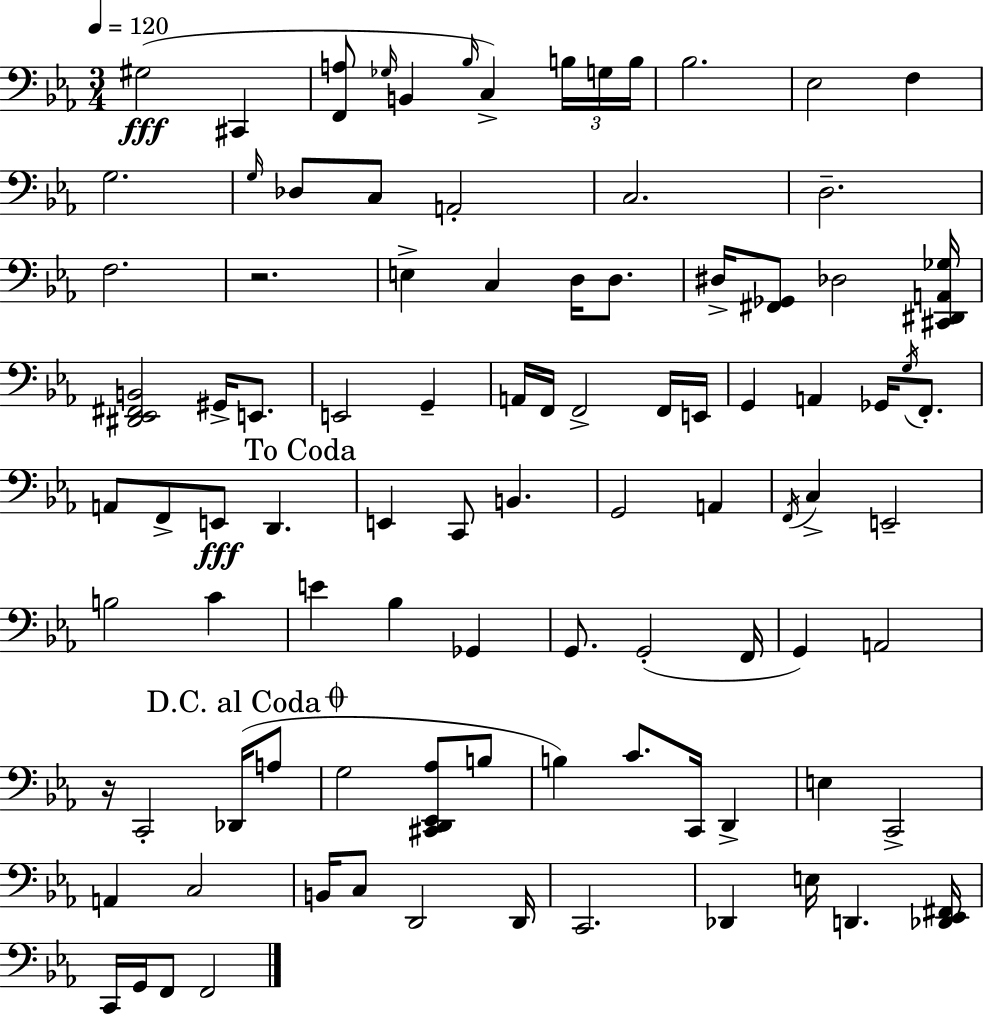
{
  \clef bass
  \numericTimeSignature
  \time 3/4
  \key c \minor
  \tempo 4 = 120
  gis2(\fff cis,4 | <f, a>8 \grace { ges16 } b,4 \grace { bes16 }) c4-> \tuplet 3/2 { b16 g16 b16 } | bes2. | ees2 f4 | \break g2. | \grace { g16 } des8 c8 a,2-. | c2. | d2.-- | \break f2. | r2. | e4-> c4 d16 d8. | dis16-> <fis, ges,>8 des2 <cis, dis, a, ges>16 | \break <dis, ees, fis, b,>2 gis,16-> e,8. | e,2 g,4-- | a,16 f,16 f,2-> f,16 e,16 | g,4 a,4 ges,16 \acciaccatura { g16 } f,8.-. | \break a,8 f,8-> e,8\fff d,4. | \once \override Score.RehearsalMark.break-visibility = #begin-of-line-invisible \once \override Score.RehearsalMark.self-alignment-X = #RIGHT \mark "To Coda" e,4 c,8 b,4. | g,2 a,4 | \acciaccatura { f,16 } c4-> e,2-- | \break b2 c'4 | e'4 bes4 ges,4 | g,8. g,2-.( f,16 | g,4) a,2 | \break r16 c,2-. des,16( a8 | \once \override Score.RehearsalMark.break-visibility = #begin-of-line-invisible \once \override Score.RehearsalMark.self-alignment-X = #RIGHT \mark "D.C. al Coda" <>^\markup { \musicglyph "scripts.coda" } g2 <cis, d, ees, aes>8 b8 | b4) c'8. c,16 d,4-> | e4 c,2-> | \break a,4 c2 | b,16 c8 d,2 d,16 | c,2. | des,4 e16 d,4. <des, ees, fis,>16 | \break c,16 g,16 f,8 f,2 | \bar "|."
}